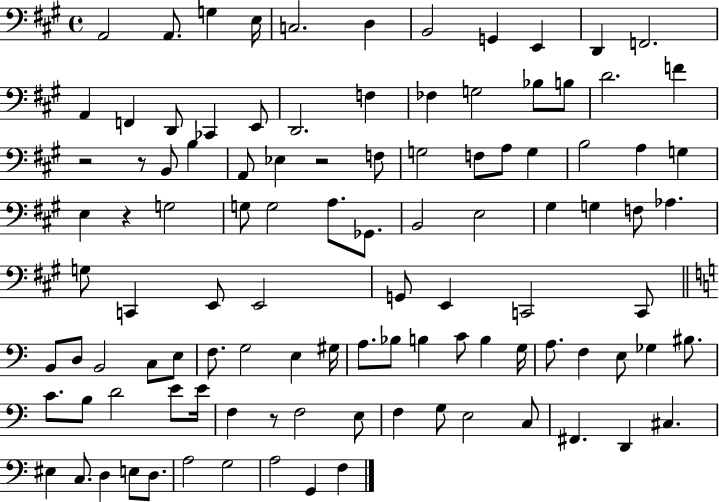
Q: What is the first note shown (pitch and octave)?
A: A2